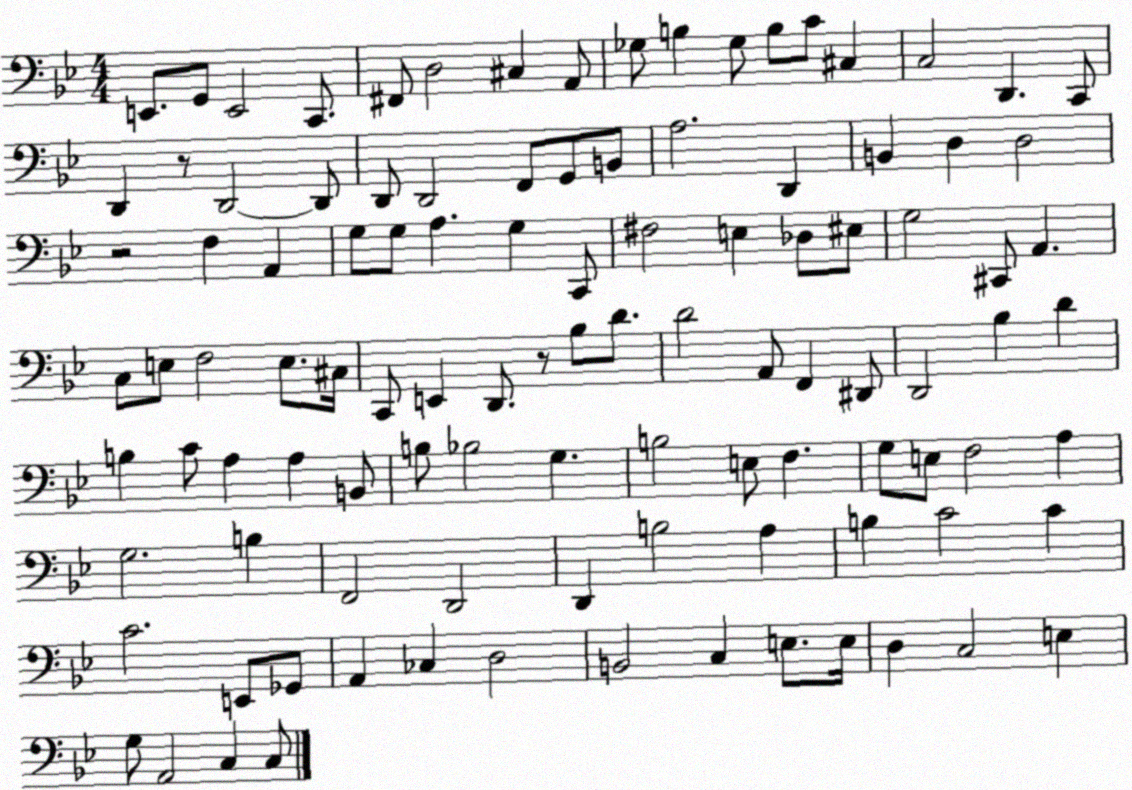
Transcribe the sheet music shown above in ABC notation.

X:1
T:
M:4/4
L:1/8
K:Bb clef=bass
=E,,3/2 G,, =E,,4 C,,3/2 | ^F,, D,4 ^C,2 A,, | _G, =B,2 _G, =B, C ^C,2 | C,4 D,,3 C,, |
D,,2 z D,,4- D,, | D,, D,,4 F,, G,, =B,, | A,6 D,,2 | =B,,2 D,2 D,4 |
z4 F,2 A,,2 | G, G, A,3 G,2 C,, | ^F,4 =E,2 _D, ^E, | G,4 ^C,, A,,3 |
C, =E, F,4 =E,3/2 ^C,/2 | C,, =E,,2 D,,3/2 z B, D3/2 | D4 A,, F,,2 ^D,, | D,,4 B,2 D2 |
=B,2 C A,2 A,2 =B,, | =B, _B,4 G,3 | =B,4 =E, F,3 | G, =E, F,4 A,2 |
G,6 =B,2 | F,,4 D,,4 | D,,2 =B,4 A,2 | =B,2 C4 C2 |
C6 =E,, _G,, | A,,2 _C,2 D,4 | =B,,4 C,2 =E,3/2 =E,/2 | D,2 C,4 =E,2 |
G, A,,4 C,2 C, |]